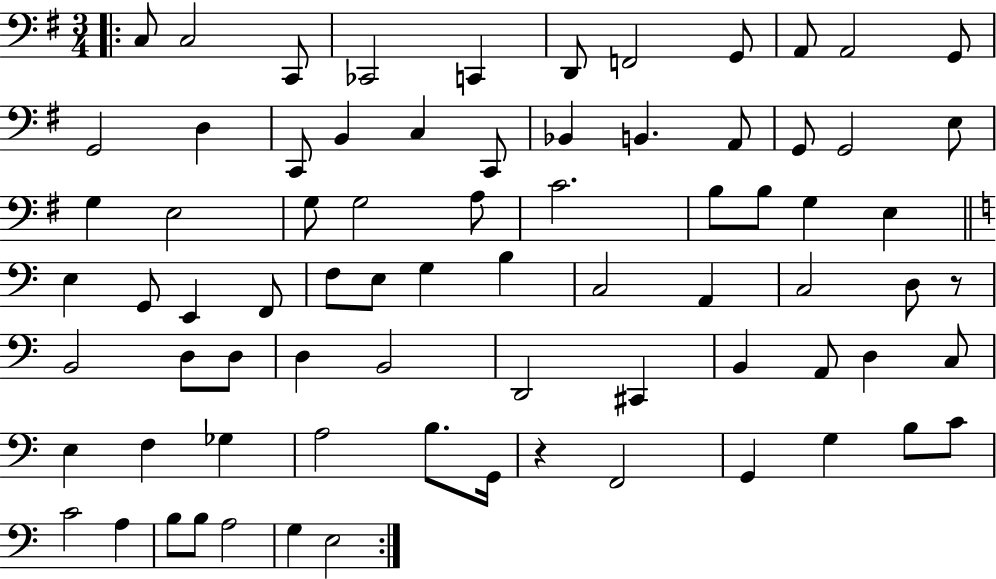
X:1
T:
M:3/4
L:1/8
K:G clef=bass
|: C, C,4 C,, | _C,,4 =C,,2 | D,, =F,,4 G,, | A,, A,,4 G,, |
G,,4 D,2 | C,, B,,2 C,2 C,, | _B,,2 =B,,3 A,, | G,, G,,4 E, |
G,2 E,4 | G, G,4 A, | C6 | B, B, G,2 E,2 ||
K:C clef=bass
E,2 G,, E,,2 F,, | F, E, G,2 B,2 | C,4 A,,2 | C,4 D, z |
B,,4 D, D, | D,2 B,,4 | D,,4 ^C,,2 | B,,2 A,, D,2 C, |
E,2 F,2 _G,2 | A,4 B,3/2 G,,/2 | z2 F,,4 | G,,2 G,2 B, C |
C4 A,2 | B, B, A,4 | G,2 E,4 :|